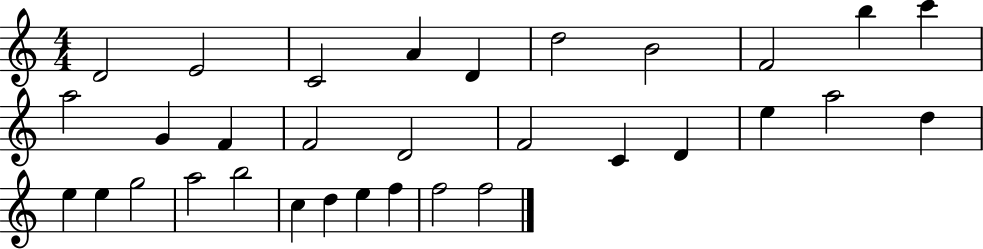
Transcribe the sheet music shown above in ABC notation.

X:1
T:
M:4/4
L:1/8
K:C
D4 E4 | C4 A2 D2 | d4 B4 | F4 b2 c'2 |
a4 G2 F2 | F4 D4 | F4 C2 D2 | e2 a4 d2 |
e2 e2 g4 | a4 b4 | c2 d2 e2 f2 | f4 f4 |]